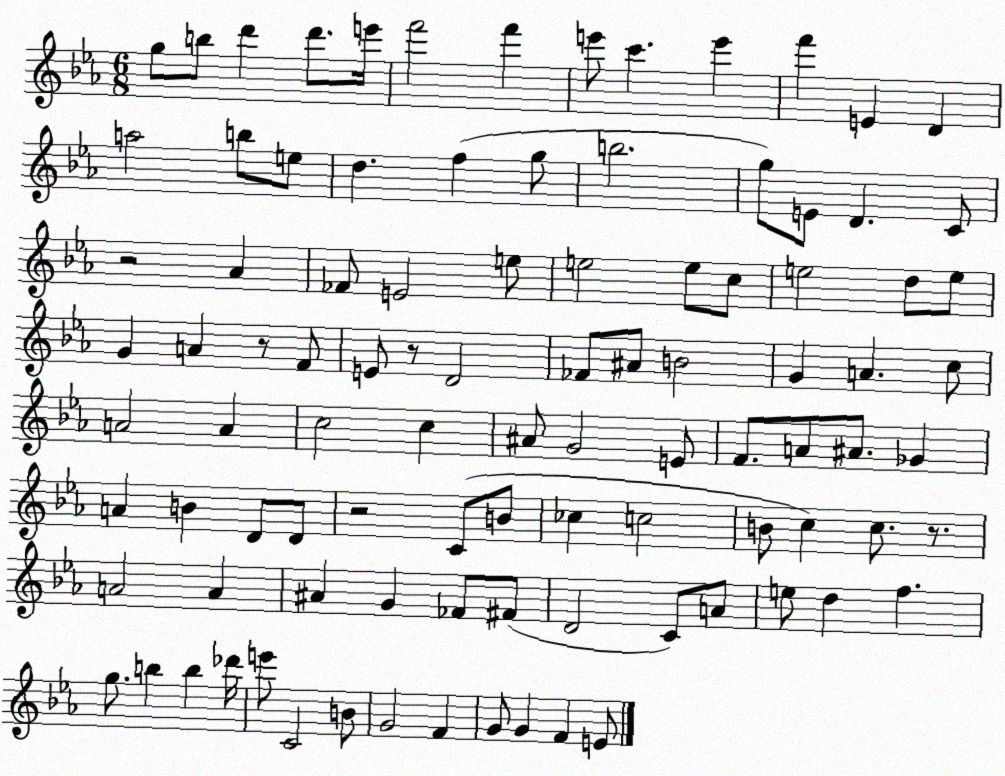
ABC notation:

X:1
T:
M:6/8
L:1/8
K:Eb
g =b d'2 d'3/2 =e'/2 | f'4 f'2 | =e' c'3 =e'2 | f'2 =E2 D2 |
=a4 =b =e | d3 (f2 g | =b6 | g) =E D3 C |
z4 A2 | _F =E4 =e | =e4 =e c | =e4 d =e |
G2 =A2 z F | =E z D4 | _F ^A =B4 | G2 =A3 c |
=A4 =A2 | c4 c2 | ^A G4 =E | F3/2 =A ^A3/2 _G2 |
=A2 =B2 D D | z4 (C =B | _c2 =c4 | =B c2) c3/2 z3/2 |
=A4 =A2 | ^A2 G2 _F (^F | D4 C) =A | =e d2 f3 |
g3/2 =b2 =b2 _d'/2 | =e' C4 =B | G4 F2 | G G2 F2 =E |]